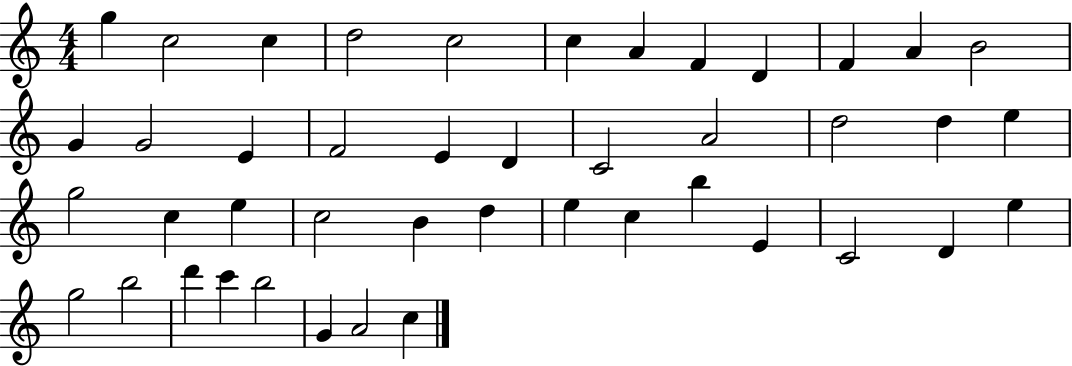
G5/q C5/h C5/q D5/h C5/h C5/q A4/q F4/q D4/q F4/q A4/q B4/h G4/q G4/h E4/q F4/h E4/q D4/q C4/h A4/h D5/h D5/q E5/q G5/h C5/q E5/q C5/h B4/q D5/q E5/q C5/q B5/q E4/q C4/h D4/q E5/q G5/h B5/h D6/q C6/q B5/h G4/q A4/h C5/q